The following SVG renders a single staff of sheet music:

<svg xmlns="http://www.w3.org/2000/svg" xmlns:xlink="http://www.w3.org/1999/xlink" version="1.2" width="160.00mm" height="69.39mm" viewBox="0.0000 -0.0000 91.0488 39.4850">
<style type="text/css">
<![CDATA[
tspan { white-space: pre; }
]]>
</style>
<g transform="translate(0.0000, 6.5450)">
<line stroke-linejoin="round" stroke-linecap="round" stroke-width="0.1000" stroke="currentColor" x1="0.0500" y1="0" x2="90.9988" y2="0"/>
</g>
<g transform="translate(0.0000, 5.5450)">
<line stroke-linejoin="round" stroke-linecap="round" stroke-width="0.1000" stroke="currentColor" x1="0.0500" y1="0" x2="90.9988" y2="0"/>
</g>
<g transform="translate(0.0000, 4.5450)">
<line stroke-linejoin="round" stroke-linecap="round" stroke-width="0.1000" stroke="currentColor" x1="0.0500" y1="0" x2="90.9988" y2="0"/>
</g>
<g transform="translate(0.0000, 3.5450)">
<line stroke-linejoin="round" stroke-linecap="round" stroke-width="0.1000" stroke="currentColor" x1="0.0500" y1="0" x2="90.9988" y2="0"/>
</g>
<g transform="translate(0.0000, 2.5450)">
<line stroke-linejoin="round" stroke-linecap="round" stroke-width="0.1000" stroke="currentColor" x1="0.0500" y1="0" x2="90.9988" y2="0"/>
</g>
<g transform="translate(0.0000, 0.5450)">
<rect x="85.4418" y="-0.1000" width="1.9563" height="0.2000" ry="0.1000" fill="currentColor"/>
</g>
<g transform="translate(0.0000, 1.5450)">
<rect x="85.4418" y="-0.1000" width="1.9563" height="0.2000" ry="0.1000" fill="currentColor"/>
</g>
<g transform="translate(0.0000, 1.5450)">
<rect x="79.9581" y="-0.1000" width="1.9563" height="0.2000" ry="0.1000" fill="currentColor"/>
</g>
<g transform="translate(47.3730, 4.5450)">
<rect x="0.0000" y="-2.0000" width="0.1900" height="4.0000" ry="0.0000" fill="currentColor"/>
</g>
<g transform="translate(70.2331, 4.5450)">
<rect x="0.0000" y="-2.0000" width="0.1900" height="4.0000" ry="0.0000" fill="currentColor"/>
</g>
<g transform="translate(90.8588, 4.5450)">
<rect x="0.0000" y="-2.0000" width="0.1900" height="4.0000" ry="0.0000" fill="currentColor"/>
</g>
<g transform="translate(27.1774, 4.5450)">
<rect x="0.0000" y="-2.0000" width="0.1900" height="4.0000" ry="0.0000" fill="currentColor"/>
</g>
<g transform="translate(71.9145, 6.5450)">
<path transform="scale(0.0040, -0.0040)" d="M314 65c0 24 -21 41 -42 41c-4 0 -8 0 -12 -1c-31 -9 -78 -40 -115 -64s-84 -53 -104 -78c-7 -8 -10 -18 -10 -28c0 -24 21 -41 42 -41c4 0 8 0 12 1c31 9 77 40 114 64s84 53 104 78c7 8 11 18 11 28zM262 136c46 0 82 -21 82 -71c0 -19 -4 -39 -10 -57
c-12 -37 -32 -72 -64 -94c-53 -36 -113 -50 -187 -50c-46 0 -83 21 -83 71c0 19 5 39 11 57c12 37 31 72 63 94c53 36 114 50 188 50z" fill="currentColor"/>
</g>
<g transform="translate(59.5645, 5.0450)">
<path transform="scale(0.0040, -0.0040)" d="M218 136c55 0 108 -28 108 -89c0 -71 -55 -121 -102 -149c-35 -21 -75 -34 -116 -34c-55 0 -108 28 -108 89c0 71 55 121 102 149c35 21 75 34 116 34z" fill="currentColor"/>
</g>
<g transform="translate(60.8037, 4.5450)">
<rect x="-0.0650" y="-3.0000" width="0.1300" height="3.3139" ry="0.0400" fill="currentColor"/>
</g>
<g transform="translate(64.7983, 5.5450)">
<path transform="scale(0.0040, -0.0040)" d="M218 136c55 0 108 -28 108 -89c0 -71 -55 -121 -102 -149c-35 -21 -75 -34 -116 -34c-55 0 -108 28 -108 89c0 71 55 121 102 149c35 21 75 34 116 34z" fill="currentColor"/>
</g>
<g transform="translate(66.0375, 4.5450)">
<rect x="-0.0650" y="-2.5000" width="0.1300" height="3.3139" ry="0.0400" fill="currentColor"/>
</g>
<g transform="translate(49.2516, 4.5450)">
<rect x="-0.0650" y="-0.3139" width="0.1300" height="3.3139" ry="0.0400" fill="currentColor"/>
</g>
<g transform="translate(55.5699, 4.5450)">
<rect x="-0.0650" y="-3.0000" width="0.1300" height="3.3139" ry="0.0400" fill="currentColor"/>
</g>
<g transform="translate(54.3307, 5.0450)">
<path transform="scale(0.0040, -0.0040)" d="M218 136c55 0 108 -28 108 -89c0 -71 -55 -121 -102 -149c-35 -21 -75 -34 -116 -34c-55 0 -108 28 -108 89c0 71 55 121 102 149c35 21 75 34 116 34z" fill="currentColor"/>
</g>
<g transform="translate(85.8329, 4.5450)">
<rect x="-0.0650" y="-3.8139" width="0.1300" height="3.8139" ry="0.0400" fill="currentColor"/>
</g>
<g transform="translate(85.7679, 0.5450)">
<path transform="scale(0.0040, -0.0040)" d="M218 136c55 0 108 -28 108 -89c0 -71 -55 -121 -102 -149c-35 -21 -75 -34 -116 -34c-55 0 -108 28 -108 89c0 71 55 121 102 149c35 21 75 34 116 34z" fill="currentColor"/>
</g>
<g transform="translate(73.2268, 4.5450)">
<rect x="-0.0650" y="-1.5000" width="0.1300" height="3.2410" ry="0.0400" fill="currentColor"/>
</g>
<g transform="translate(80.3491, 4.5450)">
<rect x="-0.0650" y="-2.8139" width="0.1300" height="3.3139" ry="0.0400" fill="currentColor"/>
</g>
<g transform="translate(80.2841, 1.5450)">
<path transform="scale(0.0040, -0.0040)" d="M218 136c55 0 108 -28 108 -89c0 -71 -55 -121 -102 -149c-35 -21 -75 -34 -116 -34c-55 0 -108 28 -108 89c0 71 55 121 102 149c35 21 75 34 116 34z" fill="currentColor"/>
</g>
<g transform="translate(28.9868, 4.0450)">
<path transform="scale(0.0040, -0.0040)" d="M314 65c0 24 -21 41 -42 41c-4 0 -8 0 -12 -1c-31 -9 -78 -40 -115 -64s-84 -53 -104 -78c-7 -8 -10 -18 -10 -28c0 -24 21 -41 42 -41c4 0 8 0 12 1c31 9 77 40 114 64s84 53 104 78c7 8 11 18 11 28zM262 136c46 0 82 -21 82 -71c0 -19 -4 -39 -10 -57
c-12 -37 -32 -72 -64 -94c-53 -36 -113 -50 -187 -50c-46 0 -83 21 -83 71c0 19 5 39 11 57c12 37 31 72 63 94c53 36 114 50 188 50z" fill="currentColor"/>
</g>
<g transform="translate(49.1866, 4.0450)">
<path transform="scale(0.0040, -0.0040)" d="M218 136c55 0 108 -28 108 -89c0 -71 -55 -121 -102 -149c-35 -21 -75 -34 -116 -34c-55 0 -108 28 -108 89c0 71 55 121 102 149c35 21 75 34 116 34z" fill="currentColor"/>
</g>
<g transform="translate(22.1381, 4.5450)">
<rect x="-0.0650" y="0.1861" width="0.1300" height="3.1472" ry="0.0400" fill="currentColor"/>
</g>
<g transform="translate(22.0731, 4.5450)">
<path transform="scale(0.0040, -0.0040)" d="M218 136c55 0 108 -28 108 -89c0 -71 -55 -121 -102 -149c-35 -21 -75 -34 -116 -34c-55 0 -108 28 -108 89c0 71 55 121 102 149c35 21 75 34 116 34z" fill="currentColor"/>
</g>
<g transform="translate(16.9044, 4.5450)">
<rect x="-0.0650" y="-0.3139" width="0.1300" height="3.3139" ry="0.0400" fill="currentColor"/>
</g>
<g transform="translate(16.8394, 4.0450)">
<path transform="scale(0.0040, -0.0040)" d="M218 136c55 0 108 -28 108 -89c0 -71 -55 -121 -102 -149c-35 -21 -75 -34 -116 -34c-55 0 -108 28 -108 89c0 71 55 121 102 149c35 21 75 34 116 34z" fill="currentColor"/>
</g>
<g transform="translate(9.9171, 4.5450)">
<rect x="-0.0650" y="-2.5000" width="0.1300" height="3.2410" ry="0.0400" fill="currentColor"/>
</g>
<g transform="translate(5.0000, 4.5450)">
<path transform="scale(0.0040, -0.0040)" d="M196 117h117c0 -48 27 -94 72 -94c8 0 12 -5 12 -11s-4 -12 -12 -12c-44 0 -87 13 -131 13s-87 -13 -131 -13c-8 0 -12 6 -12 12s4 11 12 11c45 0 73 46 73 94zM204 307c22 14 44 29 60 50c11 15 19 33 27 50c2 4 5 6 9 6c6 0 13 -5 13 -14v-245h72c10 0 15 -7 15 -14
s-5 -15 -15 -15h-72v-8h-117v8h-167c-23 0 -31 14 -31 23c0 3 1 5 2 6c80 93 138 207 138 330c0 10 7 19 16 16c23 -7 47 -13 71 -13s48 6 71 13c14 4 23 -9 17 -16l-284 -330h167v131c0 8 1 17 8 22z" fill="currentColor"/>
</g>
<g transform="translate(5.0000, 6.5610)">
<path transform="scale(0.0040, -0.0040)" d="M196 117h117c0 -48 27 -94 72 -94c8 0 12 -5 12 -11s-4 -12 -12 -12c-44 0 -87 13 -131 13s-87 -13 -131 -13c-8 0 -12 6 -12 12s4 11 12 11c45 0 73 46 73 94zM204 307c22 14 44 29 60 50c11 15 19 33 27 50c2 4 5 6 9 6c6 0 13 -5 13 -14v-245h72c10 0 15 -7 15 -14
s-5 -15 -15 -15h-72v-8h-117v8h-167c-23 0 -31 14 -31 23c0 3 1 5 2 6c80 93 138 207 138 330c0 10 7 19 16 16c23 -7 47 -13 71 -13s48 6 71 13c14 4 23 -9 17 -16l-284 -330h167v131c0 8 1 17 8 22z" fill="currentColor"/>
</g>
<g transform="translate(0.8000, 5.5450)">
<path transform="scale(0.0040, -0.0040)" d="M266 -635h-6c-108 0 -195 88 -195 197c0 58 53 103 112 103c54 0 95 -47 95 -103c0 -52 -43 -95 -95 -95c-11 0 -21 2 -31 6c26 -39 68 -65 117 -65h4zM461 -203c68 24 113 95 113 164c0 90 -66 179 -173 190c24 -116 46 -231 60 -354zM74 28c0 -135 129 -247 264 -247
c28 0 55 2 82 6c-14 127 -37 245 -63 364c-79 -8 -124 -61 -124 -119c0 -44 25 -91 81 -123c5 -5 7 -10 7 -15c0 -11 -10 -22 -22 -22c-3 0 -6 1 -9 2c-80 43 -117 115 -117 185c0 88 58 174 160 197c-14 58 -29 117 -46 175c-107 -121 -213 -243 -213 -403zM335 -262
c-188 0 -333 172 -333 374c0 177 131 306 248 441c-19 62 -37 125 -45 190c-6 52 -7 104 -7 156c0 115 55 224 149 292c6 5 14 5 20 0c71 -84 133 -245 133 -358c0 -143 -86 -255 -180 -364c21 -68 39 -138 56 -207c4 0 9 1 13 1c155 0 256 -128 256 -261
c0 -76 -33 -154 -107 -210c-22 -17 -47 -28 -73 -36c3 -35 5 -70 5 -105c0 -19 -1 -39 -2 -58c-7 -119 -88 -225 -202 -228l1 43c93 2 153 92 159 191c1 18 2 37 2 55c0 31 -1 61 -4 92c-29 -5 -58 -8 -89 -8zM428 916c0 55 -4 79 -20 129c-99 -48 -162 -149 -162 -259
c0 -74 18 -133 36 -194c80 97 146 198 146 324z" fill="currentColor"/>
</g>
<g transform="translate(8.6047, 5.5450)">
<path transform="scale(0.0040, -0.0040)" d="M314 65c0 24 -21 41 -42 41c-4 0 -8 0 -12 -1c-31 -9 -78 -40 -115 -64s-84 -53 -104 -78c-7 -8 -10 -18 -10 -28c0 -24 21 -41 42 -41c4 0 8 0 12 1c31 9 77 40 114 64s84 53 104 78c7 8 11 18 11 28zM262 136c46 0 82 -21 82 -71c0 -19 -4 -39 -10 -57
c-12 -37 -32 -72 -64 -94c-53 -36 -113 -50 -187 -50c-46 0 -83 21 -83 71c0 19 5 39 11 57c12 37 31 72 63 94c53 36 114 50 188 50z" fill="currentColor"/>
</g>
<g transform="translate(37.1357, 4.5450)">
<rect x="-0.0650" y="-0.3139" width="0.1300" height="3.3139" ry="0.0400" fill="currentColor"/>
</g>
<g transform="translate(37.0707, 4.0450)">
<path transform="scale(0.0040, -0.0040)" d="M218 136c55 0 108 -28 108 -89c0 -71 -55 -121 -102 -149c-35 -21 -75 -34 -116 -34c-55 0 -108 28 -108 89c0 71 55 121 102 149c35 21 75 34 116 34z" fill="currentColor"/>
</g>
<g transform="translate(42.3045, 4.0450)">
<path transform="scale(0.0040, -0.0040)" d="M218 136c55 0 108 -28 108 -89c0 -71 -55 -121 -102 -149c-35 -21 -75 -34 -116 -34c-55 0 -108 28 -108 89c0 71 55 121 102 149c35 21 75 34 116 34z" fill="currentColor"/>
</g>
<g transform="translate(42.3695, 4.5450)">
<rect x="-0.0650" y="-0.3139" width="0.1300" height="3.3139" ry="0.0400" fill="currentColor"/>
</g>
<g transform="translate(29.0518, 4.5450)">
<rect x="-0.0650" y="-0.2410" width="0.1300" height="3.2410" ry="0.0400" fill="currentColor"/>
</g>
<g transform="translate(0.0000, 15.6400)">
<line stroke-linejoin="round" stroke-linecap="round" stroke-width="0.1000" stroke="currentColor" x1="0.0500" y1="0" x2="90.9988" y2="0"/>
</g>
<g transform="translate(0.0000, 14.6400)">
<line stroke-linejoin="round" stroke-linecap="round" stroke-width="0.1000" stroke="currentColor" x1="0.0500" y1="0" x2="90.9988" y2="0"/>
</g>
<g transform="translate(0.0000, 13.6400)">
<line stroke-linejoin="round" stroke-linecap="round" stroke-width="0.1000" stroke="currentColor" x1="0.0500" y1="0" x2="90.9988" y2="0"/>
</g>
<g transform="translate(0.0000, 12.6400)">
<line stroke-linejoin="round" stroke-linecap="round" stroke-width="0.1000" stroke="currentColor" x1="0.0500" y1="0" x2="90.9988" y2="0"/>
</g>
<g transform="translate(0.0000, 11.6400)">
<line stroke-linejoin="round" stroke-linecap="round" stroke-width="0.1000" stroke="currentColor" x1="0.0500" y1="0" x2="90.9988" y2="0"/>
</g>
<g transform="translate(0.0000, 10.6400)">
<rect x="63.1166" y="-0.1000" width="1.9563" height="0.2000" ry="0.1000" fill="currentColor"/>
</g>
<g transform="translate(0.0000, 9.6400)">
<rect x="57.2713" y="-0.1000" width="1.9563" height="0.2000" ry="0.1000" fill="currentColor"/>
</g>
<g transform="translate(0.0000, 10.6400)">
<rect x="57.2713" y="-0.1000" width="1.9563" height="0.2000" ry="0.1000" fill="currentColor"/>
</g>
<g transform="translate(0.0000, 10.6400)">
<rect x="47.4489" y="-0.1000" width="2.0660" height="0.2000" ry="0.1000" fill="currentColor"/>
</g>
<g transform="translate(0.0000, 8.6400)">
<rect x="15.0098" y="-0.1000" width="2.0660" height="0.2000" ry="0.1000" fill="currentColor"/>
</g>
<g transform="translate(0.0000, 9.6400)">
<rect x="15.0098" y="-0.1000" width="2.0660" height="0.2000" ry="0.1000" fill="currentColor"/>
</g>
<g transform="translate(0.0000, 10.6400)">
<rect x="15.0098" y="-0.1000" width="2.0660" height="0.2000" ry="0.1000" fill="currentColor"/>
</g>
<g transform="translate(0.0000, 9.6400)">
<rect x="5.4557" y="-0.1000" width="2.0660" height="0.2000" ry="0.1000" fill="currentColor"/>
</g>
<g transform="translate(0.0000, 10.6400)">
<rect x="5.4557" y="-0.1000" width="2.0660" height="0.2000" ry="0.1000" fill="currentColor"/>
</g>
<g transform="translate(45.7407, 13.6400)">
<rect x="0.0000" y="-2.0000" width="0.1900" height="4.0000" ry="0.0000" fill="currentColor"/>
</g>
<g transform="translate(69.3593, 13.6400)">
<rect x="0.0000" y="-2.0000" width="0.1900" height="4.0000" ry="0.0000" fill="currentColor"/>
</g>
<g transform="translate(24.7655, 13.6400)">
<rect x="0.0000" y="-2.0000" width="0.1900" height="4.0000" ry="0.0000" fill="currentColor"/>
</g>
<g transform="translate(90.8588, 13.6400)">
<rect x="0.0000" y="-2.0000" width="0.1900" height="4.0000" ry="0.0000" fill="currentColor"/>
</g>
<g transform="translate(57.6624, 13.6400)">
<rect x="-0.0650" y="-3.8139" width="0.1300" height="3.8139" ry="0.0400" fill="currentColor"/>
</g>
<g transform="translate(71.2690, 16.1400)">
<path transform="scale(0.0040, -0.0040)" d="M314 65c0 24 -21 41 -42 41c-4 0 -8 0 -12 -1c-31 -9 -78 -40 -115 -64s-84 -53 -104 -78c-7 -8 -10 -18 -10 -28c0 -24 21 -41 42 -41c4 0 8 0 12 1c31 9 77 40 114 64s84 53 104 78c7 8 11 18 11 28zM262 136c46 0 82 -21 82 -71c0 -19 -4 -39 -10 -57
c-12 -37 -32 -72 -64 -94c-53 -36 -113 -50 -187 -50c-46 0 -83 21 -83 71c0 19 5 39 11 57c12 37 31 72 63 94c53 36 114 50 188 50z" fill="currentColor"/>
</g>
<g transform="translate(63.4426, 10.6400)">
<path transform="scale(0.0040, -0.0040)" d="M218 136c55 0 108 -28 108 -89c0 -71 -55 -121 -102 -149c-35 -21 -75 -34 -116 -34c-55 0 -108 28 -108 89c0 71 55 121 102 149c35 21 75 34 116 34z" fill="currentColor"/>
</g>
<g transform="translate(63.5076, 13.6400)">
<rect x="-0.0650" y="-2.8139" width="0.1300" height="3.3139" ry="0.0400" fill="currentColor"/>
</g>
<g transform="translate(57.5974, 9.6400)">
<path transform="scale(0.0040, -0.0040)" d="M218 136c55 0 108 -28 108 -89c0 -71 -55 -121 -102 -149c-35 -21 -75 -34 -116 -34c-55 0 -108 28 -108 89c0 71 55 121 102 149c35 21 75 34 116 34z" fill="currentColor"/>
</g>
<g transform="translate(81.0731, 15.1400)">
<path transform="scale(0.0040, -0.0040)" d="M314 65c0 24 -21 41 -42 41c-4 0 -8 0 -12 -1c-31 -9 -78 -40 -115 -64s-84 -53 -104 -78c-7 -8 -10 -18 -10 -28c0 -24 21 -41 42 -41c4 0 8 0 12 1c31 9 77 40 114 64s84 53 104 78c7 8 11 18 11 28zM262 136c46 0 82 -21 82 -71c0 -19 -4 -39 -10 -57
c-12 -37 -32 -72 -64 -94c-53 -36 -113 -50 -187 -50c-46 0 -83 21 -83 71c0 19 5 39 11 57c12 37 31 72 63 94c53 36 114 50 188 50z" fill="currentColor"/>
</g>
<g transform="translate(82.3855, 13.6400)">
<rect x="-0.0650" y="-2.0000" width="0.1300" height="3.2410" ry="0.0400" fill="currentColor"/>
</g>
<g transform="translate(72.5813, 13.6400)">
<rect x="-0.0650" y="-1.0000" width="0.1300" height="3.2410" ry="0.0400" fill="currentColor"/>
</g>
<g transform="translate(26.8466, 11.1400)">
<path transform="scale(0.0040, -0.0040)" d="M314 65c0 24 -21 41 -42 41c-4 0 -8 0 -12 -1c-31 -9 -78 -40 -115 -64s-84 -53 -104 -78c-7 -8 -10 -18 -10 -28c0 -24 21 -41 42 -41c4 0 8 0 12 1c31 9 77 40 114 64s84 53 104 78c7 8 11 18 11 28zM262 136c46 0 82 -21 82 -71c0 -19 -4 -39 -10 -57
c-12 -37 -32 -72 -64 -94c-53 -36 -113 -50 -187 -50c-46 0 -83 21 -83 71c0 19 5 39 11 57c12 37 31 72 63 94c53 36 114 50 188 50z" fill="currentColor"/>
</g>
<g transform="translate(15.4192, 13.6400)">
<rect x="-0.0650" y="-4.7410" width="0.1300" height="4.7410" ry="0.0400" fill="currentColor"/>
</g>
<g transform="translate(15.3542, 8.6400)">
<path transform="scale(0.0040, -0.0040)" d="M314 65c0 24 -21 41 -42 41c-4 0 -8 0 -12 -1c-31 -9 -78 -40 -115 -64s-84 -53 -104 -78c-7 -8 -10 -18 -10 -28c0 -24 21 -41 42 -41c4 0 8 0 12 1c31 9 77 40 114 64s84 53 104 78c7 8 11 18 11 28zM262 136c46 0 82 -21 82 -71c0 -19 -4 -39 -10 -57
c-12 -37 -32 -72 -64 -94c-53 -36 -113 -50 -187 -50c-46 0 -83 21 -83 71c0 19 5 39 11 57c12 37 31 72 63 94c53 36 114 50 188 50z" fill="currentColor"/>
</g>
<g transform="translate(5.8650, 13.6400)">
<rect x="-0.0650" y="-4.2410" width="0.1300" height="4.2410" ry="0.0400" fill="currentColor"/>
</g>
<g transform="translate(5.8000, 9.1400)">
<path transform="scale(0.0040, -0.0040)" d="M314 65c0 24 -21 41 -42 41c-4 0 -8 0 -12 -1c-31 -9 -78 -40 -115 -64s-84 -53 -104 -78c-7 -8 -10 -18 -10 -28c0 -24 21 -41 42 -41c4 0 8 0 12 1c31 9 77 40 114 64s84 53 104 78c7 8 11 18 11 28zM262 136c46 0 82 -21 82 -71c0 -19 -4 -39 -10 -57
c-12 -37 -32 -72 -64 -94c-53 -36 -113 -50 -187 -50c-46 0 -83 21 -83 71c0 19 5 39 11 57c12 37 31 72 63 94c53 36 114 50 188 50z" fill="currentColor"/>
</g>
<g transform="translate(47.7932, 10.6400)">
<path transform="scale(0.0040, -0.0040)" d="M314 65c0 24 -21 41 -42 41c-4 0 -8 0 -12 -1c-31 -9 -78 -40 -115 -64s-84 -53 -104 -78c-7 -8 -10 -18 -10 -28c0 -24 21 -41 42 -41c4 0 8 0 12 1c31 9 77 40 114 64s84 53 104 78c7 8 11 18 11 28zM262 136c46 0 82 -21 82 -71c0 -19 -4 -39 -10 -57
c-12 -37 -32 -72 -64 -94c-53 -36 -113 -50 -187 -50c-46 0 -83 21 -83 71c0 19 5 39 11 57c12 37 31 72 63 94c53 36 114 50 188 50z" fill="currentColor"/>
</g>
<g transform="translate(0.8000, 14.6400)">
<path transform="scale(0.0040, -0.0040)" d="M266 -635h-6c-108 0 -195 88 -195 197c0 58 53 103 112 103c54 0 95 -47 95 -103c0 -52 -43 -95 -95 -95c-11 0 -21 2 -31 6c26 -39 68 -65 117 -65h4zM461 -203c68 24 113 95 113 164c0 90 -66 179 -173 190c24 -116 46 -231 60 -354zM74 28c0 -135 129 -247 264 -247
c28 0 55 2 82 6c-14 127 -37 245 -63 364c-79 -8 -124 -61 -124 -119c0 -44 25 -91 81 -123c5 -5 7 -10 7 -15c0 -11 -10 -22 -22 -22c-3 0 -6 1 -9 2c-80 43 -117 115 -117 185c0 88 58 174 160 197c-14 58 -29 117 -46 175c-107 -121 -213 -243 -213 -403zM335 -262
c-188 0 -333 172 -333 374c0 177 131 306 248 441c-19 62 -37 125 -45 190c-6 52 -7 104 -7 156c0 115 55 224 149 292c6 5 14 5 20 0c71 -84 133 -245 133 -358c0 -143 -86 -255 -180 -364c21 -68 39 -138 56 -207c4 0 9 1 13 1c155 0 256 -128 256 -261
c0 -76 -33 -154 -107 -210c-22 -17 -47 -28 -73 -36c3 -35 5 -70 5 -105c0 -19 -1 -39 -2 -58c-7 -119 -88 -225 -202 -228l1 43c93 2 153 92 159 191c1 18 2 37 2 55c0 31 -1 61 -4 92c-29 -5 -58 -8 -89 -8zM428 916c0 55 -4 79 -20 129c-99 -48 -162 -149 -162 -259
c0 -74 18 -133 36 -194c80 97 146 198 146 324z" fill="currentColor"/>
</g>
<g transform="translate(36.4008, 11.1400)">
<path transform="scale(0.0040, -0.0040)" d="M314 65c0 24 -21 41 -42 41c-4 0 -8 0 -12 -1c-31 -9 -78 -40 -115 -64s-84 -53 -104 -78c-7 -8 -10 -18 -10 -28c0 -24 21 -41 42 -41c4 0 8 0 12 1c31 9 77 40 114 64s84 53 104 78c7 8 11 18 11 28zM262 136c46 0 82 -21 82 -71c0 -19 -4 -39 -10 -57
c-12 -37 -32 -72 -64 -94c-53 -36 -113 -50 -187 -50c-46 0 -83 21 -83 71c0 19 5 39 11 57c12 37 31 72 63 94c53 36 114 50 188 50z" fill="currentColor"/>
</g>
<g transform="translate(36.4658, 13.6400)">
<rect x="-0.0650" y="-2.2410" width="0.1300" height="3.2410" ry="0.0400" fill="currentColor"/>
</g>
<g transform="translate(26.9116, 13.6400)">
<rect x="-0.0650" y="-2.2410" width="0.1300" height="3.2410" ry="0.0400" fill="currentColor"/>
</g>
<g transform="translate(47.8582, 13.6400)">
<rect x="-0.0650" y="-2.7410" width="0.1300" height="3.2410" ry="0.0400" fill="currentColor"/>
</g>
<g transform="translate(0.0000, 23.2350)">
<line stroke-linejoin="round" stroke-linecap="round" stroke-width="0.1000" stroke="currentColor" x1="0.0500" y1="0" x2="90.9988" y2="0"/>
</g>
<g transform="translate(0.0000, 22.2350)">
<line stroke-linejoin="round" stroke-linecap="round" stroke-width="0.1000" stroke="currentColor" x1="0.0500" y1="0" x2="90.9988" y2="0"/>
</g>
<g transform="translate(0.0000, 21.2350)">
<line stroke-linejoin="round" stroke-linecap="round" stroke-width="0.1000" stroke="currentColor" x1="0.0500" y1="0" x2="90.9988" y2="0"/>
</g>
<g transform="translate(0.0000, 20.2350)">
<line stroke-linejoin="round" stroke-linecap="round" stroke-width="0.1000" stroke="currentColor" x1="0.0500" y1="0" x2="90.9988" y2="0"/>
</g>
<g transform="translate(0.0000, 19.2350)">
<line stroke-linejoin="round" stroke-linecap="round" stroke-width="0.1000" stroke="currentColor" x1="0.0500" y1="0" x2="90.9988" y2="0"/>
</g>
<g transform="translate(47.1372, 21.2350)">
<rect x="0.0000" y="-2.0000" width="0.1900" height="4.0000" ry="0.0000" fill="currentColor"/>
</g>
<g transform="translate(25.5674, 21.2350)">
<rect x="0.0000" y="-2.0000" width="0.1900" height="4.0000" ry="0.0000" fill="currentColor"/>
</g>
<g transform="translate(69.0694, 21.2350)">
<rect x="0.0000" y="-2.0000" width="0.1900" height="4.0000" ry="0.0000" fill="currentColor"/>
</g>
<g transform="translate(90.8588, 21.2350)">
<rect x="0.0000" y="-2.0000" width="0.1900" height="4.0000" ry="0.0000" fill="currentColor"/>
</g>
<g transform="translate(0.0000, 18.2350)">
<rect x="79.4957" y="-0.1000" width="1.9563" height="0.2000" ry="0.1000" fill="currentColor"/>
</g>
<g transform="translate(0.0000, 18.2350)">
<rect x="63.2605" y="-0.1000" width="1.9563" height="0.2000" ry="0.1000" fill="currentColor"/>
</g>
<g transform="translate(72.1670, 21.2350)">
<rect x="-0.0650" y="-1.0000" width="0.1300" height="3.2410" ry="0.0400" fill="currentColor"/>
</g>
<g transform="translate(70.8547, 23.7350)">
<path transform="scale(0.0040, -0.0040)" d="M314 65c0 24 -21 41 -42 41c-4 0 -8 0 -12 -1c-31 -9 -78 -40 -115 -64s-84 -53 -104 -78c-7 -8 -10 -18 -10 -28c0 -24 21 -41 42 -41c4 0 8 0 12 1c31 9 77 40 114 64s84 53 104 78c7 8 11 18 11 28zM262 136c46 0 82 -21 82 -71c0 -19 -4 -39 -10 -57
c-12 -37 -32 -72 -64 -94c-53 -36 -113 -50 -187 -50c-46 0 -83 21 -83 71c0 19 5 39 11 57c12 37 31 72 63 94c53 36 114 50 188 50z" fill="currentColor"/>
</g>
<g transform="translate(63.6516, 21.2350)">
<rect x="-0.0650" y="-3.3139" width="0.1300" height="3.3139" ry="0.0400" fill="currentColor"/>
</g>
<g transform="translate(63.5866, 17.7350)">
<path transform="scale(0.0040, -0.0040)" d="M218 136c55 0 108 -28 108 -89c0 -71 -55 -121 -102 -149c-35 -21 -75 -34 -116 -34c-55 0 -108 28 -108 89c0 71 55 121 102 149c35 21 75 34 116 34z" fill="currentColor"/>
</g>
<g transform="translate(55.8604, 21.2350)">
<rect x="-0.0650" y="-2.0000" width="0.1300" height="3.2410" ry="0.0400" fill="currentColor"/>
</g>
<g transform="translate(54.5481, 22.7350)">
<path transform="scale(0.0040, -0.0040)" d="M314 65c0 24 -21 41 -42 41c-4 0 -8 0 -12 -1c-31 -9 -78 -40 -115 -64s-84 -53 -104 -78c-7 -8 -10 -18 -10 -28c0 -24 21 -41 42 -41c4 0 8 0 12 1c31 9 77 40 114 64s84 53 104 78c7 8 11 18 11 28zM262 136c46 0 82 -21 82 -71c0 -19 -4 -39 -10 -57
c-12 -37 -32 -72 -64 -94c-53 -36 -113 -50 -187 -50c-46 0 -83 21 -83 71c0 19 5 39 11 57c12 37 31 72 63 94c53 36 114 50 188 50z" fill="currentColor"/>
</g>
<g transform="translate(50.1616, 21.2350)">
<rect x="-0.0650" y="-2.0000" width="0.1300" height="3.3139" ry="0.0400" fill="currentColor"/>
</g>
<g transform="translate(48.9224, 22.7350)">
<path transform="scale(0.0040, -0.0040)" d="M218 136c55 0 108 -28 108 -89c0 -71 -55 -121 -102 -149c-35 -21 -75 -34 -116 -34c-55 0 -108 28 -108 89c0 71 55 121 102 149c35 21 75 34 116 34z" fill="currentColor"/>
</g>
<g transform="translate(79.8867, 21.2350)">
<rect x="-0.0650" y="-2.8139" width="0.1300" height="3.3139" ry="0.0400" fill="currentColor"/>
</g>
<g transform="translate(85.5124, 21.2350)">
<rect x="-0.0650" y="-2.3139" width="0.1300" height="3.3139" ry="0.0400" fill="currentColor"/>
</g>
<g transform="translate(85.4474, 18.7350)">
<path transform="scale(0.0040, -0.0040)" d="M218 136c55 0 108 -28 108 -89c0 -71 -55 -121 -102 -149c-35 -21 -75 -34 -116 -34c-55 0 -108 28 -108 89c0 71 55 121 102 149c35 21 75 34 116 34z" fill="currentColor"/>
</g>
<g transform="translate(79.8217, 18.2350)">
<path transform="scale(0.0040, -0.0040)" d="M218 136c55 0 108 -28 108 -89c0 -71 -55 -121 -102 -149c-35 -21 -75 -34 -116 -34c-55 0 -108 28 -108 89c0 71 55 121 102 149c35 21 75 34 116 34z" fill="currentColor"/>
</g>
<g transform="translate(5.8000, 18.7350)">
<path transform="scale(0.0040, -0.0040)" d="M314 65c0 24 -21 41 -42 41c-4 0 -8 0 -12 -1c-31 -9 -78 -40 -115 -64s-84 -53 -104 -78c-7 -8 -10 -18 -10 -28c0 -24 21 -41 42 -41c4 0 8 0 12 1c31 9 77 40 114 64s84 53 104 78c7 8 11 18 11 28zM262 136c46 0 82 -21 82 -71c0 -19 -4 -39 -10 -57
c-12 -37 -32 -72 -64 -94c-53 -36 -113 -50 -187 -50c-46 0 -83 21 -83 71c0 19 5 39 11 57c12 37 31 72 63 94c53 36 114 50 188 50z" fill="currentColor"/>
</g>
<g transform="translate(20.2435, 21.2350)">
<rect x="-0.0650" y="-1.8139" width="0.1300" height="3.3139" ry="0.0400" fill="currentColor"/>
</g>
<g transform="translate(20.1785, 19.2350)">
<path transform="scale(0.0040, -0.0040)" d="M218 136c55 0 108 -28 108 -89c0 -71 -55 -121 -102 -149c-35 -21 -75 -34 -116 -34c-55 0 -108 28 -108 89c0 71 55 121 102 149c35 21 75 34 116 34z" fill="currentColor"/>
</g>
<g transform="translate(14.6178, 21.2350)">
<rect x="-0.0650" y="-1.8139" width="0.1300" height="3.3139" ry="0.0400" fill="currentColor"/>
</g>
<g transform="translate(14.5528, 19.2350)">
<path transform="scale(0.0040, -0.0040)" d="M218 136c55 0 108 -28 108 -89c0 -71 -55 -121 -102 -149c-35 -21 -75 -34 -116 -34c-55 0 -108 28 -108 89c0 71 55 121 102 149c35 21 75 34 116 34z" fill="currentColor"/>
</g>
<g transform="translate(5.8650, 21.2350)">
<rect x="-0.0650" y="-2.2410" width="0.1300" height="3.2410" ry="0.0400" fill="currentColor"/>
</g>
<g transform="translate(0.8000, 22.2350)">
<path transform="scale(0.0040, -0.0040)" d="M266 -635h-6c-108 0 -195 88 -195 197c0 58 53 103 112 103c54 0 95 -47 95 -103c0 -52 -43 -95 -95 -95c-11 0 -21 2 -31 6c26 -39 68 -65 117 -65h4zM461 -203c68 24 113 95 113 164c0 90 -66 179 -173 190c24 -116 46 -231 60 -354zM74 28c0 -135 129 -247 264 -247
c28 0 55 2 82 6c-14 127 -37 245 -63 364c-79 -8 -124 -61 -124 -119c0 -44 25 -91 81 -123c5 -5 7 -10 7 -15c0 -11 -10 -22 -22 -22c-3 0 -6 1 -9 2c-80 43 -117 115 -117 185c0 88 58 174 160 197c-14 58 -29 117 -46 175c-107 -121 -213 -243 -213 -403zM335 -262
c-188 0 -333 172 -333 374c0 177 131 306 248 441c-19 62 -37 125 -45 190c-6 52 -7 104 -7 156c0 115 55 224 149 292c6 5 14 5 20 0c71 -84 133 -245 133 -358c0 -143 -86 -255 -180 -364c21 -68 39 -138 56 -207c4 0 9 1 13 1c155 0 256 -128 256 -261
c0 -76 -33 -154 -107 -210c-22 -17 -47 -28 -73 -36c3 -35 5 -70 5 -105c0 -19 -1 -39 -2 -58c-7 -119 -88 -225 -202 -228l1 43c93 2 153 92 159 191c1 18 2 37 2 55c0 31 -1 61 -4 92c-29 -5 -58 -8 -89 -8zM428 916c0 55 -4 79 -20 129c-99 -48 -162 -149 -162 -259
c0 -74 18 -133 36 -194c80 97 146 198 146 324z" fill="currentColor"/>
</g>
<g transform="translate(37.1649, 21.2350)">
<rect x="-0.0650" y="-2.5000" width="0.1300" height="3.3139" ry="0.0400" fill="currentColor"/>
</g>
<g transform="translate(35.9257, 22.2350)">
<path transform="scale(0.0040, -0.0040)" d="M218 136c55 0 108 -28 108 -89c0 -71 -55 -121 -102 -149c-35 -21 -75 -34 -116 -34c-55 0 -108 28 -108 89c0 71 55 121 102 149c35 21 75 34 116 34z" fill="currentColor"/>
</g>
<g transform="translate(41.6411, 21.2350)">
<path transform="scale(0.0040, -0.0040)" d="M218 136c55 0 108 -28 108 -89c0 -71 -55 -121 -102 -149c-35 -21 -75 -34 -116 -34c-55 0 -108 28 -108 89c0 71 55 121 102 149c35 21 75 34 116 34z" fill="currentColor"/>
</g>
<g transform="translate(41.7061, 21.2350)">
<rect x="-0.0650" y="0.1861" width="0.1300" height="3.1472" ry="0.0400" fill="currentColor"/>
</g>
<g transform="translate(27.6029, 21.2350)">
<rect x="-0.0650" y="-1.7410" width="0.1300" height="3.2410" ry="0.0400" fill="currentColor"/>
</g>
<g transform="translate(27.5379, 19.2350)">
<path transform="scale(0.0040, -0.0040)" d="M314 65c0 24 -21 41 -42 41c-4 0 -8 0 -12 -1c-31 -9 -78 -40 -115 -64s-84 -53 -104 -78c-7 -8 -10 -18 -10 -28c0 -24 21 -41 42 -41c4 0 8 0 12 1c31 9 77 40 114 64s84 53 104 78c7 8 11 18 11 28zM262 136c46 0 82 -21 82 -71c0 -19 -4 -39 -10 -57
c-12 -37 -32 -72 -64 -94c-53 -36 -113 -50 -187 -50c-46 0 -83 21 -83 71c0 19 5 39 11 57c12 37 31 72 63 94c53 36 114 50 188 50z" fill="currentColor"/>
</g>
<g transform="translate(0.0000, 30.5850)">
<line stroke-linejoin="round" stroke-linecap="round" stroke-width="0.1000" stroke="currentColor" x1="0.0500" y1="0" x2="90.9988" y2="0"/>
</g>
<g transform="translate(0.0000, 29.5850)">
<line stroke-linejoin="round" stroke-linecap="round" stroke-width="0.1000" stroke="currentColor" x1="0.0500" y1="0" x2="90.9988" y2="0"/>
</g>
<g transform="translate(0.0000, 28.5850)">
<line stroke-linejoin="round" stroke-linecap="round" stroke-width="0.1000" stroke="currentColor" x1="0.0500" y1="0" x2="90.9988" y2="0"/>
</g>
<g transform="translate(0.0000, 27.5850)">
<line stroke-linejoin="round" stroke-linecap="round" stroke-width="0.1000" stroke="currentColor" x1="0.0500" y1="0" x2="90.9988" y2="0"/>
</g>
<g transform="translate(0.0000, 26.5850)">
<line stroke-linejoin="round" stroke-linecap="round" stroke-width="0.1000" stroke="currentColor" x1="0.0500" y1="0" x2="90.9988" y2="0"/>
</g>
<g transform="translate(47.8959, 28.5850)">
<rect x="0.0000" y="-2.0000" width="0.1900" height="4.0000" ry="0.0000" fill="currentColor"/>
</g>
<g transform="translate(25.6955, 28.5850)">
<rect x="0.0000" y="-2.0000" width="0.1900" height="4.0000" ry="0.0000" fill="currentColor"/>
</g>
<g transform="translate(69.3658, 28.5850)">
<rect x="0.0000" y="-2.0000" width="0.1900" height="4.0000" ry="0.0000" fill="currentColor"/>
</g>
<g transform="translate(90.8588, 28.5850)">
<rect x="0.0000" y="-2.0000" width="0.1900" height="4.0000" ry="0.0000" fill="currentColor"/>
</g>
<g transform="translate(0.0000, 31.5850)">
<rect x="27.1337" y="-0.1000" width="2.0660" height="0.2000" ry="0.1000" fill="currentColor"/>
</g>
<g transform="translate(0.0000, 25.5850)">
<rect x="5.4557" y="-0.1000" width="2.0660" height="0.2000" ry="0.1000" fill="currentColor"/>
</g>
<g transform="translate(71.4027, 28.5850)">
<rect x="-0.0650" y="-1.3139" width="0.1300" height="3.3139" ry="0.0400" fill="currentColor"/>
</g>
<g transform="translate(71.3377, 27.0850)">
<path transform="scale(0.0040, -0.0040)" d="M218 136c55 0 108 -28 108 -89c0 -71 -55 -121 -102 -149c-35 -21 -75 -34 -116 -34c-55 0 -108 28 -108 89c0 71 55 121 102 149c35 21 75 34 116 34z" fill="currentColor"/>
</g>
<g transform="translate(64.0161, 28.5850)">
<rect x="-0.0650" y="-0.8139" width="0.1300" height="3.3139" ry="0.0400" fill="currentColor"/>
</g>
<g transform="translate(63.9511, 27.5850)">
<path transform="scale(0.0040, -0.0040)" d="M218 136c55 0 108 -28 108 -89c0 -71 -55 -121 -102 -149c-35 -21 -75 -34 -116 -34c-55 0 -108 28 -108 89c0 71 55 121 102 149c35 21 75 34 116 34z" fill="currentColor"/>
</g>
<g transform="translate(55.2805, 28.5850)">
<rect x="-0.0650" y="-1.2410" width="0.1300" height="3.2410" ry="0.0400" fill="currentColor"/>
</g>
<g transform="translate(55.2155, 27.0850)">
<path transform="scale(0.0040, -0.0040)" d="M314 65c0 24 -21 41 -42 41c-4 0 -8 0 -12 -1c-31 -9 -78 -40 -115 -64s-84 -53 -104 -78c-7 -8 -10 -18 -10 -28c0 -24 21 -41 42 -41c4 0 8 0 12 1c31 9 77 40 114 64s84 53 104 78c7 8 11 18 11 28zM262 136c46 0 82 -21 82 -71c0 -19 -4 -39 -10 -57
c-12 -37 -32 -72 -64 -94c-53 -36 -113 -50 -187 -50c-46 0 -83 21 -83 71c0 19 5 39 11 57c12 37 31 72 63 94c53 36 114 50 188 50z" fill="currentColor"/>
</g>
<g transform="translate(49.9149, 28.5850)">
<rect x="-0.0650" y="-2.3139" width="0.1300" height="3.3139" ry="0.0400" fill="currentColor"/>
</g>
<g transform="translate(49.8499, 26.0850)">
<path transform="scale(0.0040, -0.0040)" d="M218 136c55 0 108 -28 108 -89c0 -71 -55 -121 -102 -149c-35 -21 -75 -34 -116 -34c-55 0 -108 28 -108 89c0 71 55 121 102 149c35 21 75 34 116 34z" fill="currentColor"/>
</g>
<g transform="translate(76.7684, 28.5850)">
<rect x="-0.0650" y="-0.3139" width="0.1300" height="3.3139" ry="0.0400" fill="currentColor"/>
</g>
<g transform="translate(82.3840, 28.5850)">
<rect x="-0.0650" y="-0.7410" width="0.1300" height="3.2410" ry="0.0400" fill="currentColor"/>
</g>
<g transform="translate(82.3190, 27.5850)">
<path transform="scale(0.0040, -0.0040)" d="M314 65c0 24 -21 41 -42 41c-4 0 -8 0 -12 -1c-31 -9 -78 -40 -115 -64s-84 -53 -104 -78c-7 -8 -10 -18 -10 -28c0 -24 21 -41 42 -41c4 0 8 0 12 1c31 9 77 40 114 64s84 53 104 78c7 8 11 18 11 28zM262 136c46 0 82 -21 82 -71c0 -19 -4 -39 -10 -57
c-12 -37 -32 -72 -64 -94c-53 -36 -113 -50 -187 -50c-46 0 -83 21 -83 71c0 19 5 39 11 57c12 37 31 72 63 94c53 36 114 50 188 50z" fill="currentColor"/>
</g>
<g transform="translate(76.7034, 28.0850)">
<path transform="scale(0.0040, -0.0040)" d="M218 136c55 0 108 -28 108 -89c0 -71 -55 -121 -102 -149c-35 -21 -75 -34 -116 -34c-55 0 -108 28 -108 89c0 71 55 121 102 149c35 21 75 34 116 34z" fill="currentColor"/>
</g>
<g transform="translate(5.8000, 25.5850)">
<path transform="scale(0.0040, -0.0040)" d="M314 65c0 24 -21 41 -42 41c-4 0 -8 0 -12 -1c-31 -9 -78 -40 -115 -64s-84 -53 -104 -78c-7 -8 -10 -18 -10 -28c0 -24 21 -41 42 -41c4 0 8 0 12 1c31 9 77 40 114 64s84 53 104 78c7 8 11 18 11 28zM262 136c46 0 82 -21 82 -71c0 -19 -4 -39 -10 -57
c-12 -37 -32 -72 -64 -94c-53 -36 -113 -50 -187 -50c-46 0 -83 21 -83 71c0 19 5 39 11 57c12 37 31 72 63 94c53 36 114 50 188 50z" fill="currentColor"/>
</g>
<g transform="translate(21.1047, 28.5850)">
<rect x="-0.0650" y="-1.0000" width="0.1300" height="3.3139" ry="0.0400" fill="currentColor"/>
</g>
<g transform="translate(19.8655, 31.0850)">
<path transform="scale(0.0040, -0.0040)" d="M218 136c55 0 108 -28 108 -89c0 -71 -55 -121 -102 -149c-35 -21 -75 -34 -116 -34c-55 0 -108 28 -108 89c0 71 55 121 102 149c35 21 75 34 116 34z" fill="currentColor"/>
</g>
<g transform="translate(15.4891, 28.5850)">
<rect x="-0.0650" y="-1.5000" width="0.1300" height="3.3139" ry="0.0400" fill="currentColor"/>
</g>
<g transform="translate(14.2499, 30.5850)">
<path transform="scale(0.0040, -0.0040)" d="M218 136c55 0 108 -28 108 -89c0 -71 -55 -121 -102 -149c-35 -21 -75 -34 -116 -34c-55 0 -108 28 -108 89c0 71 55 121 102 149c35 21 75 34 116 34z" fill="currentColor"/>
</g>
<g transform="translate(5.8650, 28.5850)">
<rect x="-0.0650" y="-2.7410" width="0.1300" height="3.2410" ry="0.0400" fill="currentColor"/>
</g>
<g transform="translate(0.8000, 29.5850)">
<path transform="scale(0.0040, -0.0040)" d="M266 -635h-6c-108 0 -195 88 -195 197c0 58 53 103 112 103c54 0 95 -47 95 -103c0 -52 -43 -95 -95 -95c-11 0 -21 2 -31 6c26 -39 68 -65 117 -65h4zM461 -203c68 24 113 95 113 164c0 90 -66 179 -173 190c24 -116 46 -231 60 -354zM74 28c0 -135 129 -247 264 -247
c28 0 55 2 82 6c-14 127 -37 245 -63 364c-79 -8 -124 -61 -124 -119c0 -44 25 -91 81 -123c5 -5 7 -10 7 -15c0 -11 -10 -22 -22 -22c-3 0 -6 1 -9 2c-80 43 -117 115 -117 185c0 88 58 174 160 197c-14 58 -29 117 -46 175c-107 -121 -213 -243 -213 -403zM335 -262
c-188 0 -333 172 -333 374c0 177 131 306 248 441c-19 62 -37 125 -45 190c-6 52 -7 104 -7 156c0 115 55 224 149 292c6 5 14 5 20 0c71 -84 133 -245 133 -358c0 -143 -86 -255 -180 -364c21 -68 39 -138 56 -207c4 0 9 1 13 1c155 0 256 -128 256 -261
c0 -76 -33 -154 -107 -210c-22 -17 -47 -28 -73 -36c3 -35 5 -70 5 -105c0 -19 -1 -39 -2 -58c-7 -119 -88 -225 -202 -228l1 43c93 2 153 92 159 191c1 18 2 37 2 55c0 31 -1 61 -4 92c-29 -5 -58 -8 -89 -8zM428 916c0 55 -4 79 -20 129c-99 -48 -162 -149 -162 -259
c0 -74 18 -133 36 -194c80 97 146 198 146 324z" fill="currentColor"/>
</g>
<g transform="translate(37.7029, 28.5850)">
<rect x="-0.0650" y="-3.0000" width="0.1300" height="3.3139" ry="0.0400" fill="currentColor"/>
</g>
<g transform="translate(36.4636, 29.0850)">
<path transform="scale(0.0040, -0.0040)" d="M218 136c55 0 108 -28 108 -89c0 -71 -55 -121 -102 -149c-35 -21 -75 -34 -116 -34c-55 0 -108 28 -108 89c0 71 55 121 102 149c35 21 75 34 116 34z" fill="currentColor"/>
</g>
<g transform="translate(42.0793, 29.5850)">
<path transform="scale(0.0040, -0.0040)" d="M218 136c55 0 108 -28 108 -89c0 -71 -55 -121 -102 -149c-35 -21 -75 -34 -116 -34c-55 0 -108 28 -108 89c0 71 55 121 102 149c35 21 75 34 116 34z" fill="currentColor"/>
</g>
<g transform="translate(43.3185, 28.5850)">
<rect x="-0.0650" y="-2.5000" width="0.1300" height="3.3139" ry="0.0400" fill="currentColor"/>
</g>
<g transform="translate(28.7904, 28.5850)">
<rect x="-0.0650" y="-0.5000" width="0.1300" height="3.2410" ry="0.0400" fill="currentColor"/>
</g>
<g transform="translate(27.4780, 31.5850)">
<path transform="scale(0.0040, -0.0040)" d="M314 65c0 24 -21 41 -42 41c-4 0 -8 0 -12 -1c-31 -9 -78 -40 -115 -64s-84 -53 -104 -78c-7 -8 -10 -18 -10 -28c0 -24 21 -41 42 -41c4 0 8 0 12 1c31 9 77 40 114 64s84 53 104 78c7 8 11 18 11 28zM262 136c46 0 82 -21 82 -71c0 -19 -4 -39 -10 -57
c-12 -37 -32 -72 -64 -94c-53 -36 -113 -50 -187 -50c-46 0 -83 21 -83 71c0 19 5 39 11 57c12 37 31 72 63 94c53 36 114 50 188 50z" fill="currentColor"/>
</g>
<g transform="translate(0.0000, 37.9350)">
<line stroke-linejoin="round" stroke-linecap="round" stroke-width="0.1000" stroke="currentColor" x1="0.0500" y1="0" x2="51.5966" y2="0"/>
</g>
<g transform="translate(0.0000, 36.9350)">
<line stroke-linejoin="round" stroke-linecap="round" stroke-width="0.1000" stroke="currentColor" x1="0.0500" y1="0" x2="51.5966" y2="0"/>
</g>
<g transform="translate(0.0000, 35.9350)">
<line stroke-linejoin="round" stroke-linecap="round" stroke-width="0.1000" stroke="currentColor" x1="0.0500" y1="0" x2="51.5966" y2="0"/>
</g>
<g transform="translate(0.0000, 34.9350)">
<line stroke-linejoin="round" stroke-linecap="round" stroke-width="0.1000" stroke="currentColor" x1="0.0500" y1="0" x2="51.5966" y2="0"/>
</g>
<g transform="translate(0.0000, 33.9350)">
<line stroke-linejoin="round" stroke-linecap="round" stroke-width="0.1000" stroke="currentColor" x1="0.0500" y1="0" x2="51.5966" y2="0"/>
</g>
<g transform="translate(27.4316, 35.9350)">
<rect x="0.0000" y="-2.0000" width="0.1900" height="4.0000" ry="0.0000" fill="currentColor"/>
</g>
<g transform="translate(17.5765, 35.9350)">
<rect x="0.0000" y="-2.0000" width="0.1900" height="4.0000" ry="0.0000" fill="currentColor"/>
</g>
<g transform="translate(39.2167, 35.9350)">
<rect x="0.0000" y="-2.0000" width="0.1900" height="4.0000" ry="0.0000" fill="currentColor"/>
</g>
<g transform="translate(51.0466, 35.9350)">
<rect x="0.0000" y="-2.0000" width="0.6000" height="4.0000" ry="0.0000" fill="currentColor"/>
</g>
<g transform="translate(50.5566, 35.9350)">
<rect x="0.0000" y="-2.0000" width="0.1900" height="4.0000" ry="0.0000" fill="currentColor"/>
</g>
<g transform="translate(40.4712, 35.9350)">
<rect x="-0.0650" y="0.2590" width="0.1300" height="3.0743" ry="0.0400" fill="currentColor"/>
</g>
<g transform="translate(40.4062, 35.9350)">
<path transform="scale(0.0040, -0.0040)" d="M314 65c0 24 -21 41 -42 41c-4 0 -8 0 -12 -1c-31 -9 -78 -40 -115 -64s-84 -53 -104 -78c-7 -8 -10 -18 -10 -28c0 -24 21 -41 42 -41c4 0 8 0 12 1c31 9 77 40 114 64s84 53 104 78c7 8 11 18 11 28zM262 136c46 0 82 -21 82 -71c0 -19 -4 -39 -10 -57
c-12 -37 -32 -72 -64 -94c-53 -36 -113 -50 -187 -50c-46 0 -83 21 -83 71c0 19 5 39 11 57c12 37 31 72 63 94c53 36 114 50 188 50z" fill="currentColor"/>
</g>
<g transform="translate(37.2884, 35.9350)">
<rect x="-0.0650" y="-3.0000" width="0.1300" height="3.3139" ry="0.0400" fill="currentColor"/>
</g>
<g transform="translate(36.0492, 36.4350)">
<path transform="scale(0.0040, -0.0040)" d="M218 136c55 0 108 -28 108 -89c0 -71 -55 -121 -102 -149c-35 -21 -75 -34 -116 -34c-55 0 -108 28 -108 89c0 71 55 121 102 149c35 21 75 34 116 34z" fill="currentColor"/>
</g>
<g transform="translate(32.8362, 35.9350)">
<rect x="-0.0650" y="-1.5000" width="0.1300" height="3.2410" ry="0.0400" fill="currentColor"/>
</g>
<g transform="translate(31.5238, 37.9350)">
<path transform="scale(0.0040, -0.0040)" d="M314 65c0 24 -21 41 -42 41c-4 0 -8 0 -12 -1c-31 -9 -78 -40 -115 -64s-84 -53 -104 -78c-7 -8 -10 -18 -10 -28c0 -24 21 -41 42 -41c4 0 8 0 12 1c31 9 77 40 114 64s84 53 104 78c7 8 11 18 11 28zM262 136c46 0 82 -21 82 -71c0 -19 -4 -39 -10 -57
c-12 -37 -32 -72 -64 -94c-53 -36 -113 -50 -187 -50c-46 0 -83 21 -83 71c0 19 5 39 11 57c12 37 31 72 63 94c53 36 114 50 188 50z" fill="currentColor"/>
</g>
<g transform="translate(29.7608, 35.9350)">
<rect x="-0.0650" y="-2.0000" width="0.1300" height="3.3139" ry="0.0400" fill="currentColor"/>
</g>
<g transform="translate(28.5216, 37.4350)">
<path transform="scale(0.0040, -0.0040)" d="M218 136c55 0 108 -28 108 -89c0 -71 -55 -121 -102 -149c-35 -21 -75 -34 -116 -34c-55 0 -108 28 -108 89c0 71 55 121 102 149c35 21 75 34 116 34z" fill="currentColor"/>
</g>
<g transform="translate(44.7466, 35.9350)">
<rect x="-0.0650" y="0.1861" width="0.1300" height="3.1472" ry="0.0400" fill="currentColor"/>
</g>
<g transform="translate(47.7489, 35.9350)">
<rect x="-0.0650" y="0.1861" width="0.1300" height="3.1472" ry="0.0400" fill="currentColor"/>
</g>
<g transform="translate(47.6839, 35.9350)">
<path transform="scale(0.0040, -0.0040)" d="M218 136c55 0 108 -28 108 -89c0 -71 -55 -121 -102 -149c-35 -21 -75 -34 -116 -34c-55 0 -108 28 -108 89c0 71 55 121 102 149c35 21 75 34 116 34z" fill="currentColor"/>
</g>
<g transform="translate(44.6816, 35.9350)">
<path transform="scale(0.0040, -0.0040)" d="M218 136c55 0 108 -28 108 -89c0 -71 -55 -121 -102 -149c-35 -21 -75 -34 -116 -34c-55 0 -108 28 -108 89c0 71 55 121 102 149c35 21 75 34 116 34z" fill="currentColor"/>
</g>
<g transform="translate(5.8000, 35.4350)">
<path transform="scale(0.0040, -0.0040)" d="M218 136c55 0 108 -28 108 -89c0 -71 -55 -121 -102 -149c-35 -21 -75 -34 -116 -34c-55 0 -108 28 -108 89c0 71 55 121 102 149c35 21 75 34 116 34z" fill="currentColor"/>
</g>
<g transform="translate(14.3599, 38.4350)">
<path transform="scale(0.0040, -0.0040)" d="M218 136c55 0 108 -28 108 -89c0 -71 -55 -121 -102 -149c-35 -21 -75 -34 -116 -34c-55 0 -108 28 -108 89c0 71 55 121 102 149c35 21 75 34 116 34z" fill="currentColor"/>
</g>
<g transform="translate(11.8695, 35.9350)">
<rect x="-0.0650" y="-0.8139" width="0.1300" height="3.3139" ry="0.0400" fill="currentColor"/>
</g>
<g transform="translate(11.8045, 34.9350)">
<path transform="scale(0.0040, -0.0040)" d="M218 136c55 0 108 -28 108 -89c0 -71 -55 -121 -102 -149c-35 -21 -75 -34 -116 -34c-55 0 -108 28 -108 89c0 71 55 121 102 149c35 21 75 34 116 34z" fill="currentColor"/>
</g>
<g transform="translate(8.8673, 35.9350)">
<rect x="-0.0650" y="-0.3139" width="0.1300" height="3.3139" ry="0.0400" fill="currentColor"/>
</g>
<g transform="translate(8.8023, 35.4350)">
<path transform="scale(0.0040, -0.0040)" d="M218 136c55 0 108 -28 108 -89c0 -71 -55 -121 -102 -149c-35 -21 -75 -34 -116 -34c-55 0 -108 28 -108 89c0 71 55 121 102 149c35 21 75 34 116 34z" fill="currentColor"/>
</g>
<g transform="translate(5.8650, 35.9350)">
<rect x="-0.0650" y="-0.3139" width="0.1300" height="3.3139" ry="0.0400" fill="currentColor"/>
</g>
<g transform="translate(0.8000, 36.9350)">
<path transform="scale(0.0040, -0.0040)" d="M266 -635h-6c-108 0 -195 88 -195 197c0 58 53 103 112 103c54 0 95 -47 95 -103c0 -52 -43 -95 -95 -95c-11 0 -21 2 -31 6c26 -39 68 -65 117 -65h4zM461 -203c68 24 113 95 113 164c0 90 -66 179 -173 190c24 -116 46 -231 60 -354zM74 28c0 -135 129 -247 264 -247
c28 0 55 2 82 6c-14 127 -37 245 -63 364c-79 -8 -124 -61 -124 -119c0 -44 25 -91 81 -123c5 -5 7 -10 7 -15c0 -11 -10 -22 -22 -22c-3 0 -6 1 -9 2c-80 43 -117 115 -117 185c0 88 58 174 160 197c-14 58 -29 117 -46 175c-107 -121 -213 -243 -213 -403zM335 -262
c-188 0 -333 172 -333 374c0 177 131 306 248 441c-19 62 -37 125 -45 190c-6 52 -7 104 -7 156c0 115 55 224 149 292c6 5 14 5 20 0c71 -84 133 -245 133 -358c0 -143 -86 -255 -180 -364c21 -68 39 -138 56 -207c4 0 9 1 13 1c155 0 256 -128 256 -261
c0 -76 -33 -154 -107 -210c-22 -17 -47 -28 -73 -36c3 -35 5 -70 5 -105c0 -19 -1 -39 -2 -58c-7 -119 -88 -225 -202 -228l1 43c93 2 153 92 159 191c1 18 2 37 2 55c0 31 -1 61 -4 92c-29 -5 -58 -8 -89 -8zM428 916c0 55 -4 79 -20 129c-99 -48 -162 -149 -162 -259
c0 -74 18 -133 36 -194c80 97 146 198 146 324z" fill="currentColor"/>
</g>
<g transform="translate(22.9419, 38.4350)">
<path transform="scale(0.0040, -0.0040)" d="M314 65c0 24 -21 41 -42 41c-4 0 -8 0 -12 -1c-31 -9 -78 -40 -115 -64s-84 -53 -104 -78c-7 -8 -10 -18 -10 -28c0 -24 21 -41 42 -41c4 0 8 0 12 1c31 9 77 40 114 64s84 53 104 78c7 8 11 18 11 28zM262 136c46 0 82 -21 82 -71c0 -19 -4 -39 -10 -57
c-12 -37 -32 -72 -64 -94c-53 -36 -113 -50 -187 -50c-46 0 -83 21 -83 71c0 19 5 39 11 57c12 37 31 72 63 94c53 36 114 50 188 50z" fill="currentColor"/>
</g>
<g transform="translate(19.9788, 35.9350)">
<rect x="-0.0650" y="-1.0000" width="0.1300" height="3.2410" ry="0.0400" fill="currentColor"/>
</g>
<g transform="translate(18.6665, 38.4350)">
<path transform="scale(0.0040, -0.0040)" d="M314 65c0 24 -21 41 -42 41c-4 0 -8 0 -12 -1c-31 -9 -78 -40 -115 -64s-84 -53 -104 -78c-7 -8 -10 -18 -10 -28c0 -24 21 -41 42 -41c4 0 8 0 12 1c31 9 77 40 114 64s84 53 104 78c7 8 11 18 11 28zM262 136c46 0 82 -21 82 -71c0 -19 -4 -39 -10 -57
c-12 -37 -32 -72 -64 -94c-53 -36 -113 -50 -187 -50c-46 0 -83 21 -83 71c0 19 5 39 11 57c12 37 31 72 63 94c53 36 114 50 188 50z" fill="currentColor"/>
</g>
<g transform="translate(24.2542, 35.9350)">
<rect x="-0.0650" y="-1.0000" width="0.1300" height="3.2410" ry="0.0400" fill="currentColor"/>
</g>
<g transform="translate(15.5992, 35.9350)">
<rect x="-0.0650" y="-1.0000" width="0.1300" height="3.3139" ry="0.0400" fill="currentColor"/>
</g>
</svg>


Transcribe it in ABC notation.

X:1
T:
M:4/4
L:1/8
K:C
G4 c2 B2 | c4 c2 c2 | c2 A2 A2 G2 | E4 a2 c'2 |
d'4 e'4 | g4 g4 | a4 c'2 a2 | D4 F4 |
g4 f2 f2 | f4 G2 B2 | F2 F4 b2 | D4 a2 g2 |
a4 E2 D2 | C4 A2 G2 | g2 e4 d2 | e2 c2 d4 |
c2 c2 d2 D2 | D4 D4 | F2 E4 A2 | B4 B2 B2 |]